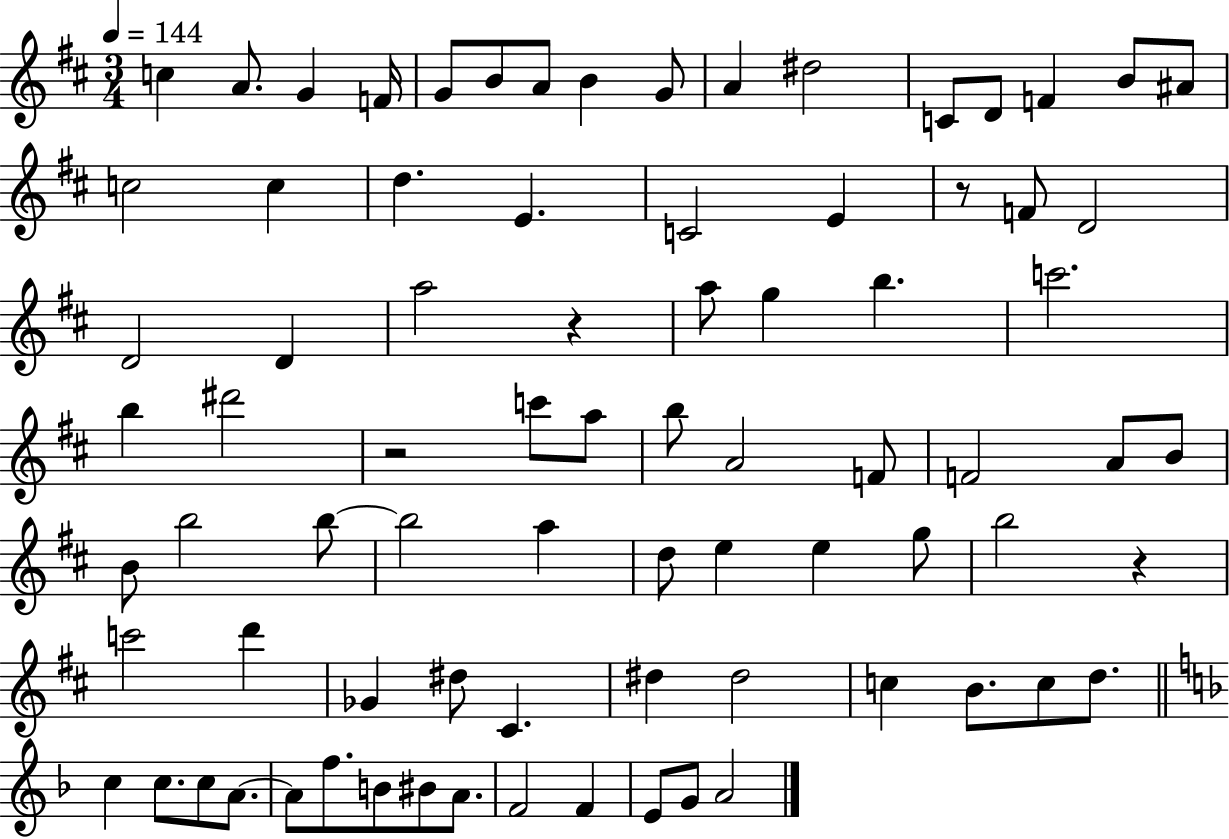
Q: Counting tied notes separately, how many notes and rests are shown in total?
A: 80